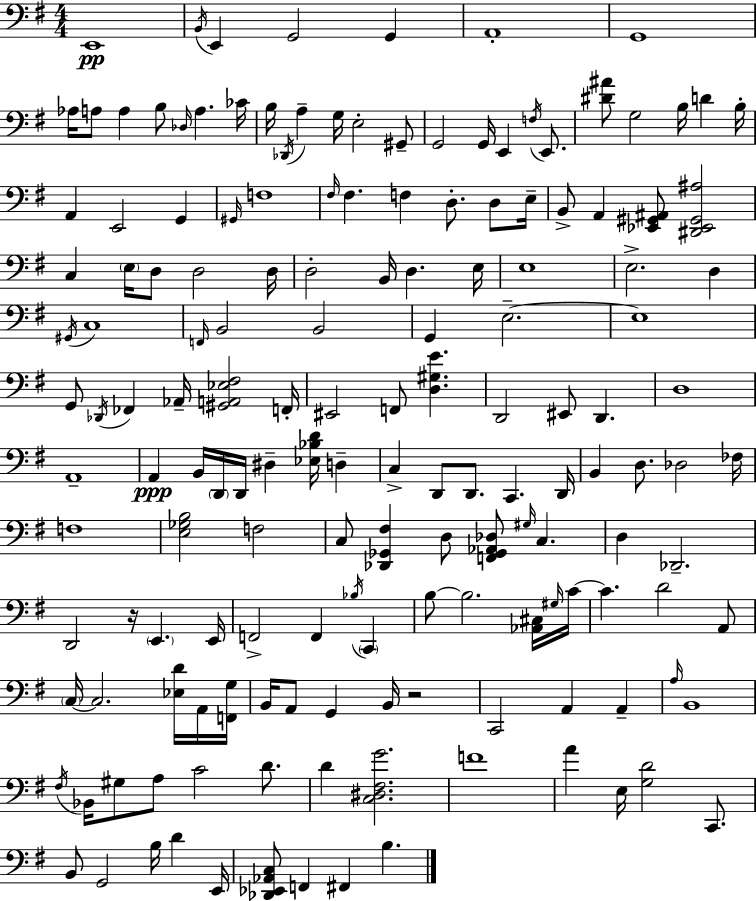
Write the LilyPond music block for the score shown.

{
  \clef bass
  \numericTimeSignature
  \time 4/4
  \key g \major
  e,1\pp | \acciaccatura { b,16 } e,4 g,2 g,4 | a,1-. | g,1 | \break aes16 a8 a4 b8 \grace { des16 } a4. ces'16 | b16 \acciaccatura { des,16 } a4-- g16 e2-. gis,8-- | g,2 g,16 e,4 \acciaccatura { f16 } e,8. | <dis' ais'>8 g2 b16 d'4 b16-. | \break a,4 e,2 g,4 | \grace { gis,16 } f1 | \grace { fis16 } fis4. f4 d8.-. d8 e16-- | b,8-> a,4 <ees, gis, ais,>8 <dis, ees, gis, ais>2 | \break c4 \parenthesize e16 d8 d2 d16 | d2-. b,16 d4. e16 | e1 | e2.-> d4 | \break \acciaccatura { gis,16 } c1 | \grace { f,16 } b,2 b,2 | g,4 e2.--~ | e1 | \break g,8 \acciaccatura { des,16 } fes,4 aes,16-- <gis, a, ees fis>2 f,16-. | eis,2 f,8 <d gis e'>4. | d,2 eis,8 d,4. | d1 | \break a,1-- | a,4\ppp b,16 \parenthesize d,16 d,16 dis4-- <ees bes d'>16 d4-- | c4-> d,8 d,8. c,4. d,16 | b,4 d8. des2 fes16 | \break f1 | <e ges b>2 f2 | c8 <des, ges, fis>4 d8 <f, ges, aes, des>8 \grace { gis16 } c4. | d4 des,2.-- | \break d,2 r16 \parenthesize e,4. e,16 | f,2-> f,4 \acciaccatura { bes16 } \parenthesize c,4 | b8~ b2. <aes, cis>16 \grace { gis16 } c'16~ | c'4. d'2 a,8 | \break \parenthesize c16~ c2. <ees d'>16 a,16 <f, g>16 | b,16 a,8 g,4 b,16 r2 | c,2 a,4 a,4-- | \grace { a16 } b,1 | \break \acciaccatura { fis16 } bes,16 gis8 a8 c'2 d'8. | d'4 <c dis fis g'>2. | f'1 | a'4 e16 <g d'>2 c,8. | \break b,8 g,2 b16 d'4 e,16 | <des, ees, aes, c>8 f,4 fis,4 b4. | \bar "|."
}